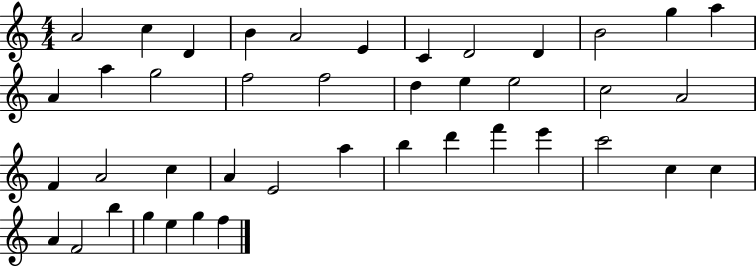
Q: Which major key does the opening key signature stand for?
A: C major